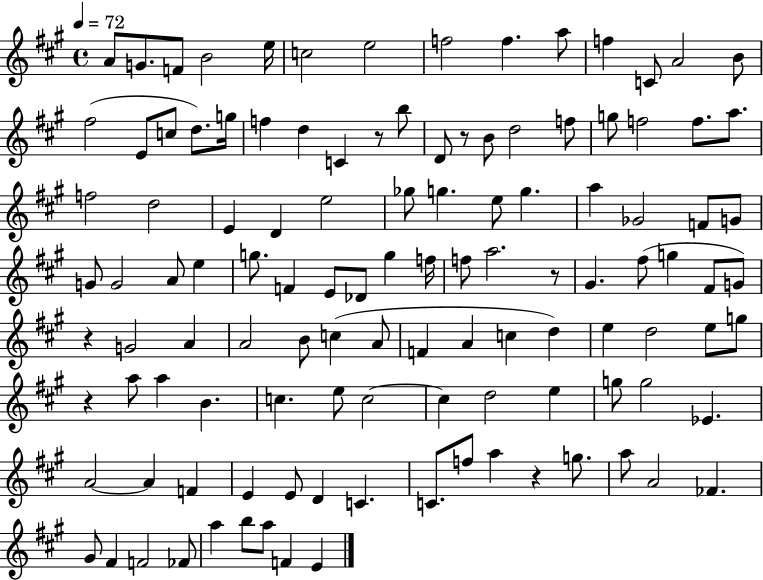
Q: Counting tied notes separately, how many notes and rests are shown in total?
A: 116